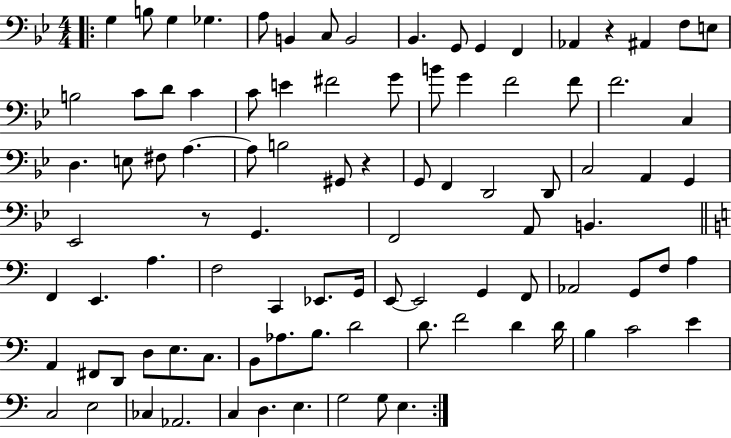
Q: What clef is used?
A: bass